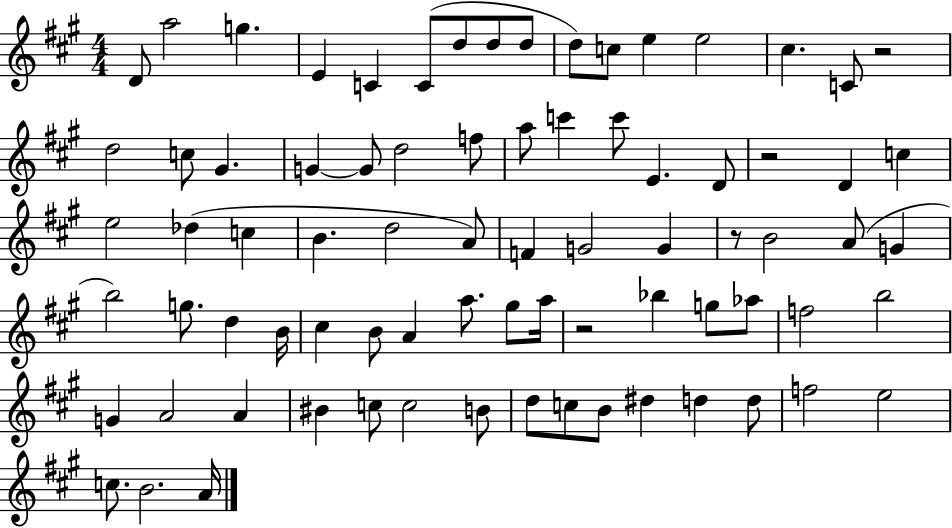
{
  \clef treble
  \numericTimeSignature
  \time 4/4
  \key a \major
  d'8 a''2 g''4. | e'4 c'4 c'8( d''8 d''8 d''8 | d''8) c''8 e''4 e''2 | cis''4. c'8 r2 | \break d''2 c''8 gis'4. | g'4~ g'8 d''2 f''8 | a''8 c'''4 c'''8 e'4. d'8 | r2 d'4 c''4 | \break e''2 des''4( c''4 | b'4. d''2 a'8) | f'4 g'2 g'4 | r8 b'2 a'8( g'4 | \break b''2) g''8. d''4 b'16 | cis''4 b'8 a'4 a''8. gis''8 a''16 | r2 bes''4 g''8 aes''8 | f''2 b''2 | \break g'4 a'2 a'4 | bis'4 c''8 c''2 b'8 | d''8 c''8 b'8 dis''4 d''4 d''8 | f''2 e''2 | \break c''8. b'2. a'16 | \bar "|."
}